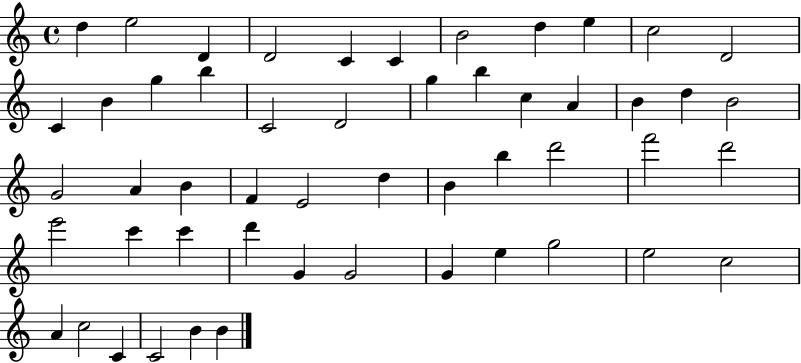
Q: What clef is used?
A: treble